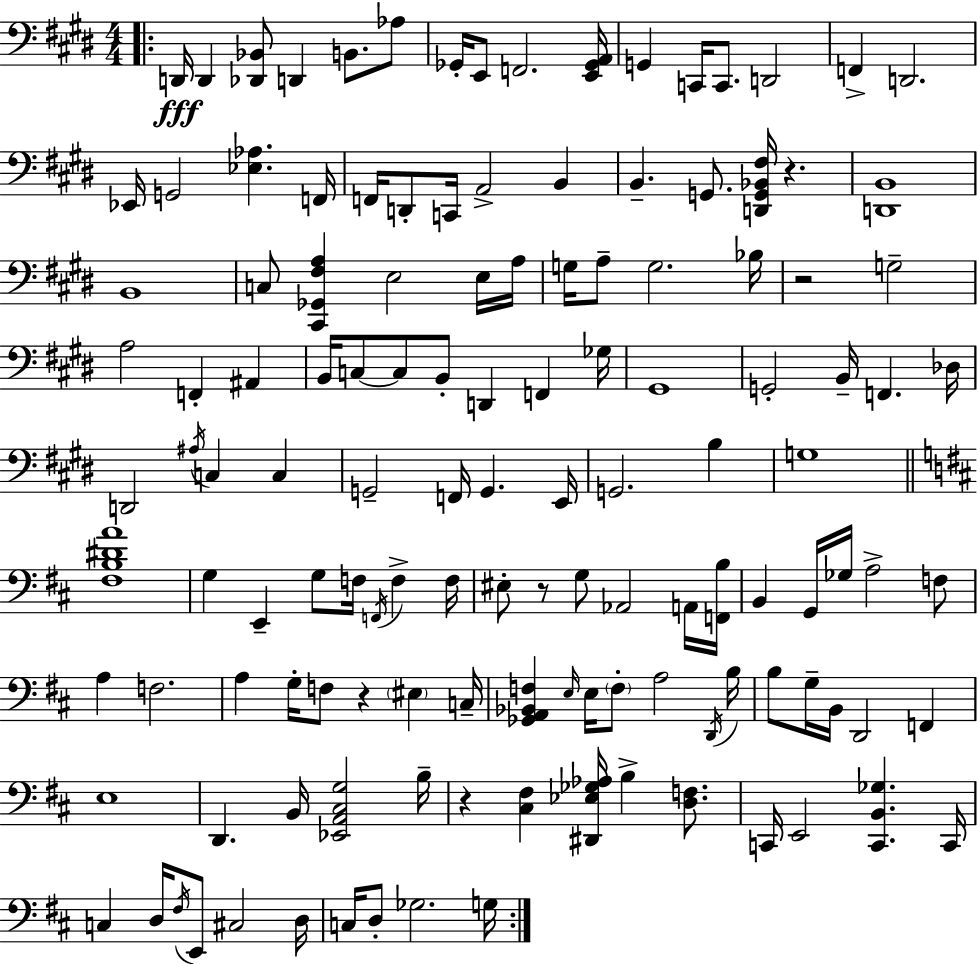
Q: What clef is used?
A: bass